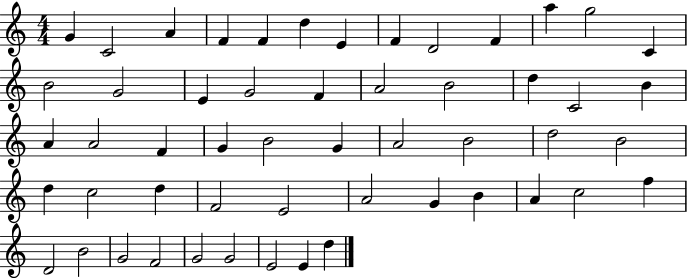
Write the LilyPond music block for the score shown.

{
  \clef treble
  \numericTimeSignature
  \time 4/4
  \key c \major
  g'4 c'2 a'4 | f'4 f'4 d''4 e'4 | f'4 d'2 f'4 | a''4 g''2 c'4 | \break b'2 g'2 | e'4 g'2 f'4 | a'2 b'2 | d''4 c'2 b'4 | \break a'4 a'2 f'4 | g'4 b'2 g'4 | a'2 b'2 | d''2 b'2 | \break d''4 c''2 d''4 | f'2 e'2 | a'2 g'4 b'4 | a'4 c''2 f''4 | \break d'2 b'2 | g'2 f'2 | g'2 g'2 | e'2 e'4 d''4 | \break \bar "|."
}